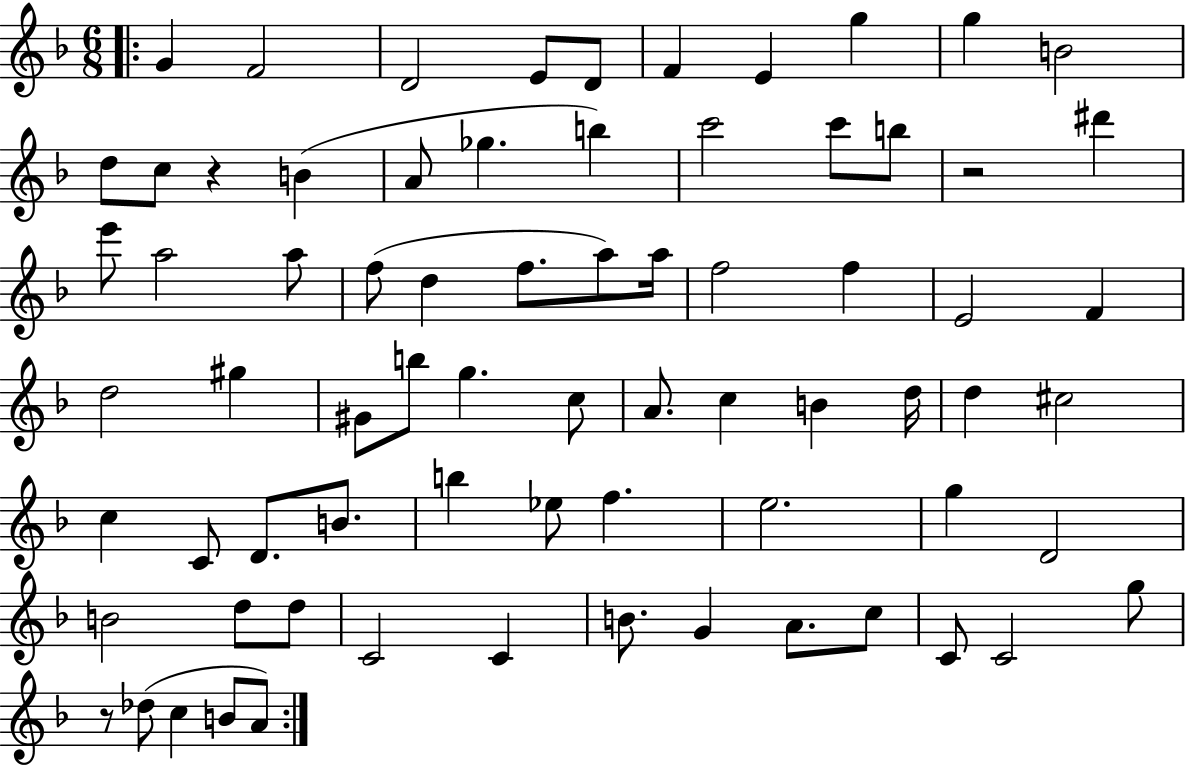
G4/q F4/h D4/h E4/e D4/e F4/q E4/q G5/q G5/q B4/h D5/e C5/e R/q B4/q A4/e Gb5/q. B5/q C6/h C6/e B5/e R/h D#6/q E6/e A5/h A5/e F5/e D5/q F5/e. A5/e A5/s F5/h F5/q E4/h F4/q D5/h G#5/q G#4/e B5/e G5/q. C5/e A4/e. C5/q B4/q D5/s D5/q C#5/h C5/q C4/e D4/e. B4/e. B5/q Eb5/e F5/q. E5/h. G5/q D4/h B4/h D5/e D5/e C4/h C4/q B4/e. G4/q A4/e. C5/e C4/e C4/h G5/e R/e Db5/e C5/q B4/e A4/e